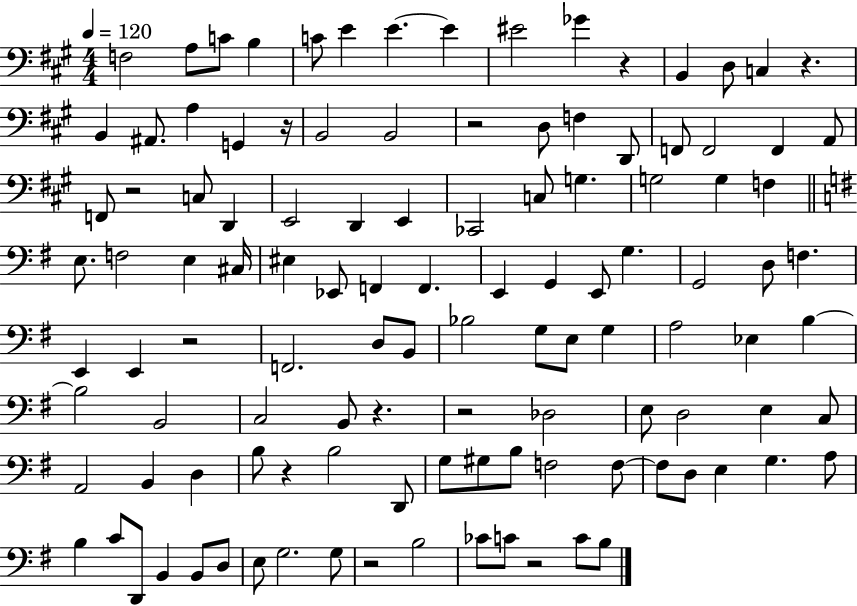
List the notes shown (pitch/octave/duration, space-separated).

F3/h A3/e C4/e B3/q C4/e E4/q E4/q. E4/q E#4/h Gb4/q R/q B2/q D3/e C3/q R/q. B2/q A#2/e. A3/q G2/q R/s B2/h B2/h R/h D3/e F3/q D2/e F2/e F2/h F2/q A2/e F2/e R/h C3/e D2/q E2/h D2/q E2/q Cb2/h C3/e G3/q. G3/h G3/q F3/q E3/e. F3/h E3/q C#3/s E#3/q Eb2/e F2/q F2/q. E2/q G2/q E2/e G3/q. G2/h D3/e F3/q. E2/q E2/q R/h F2/h. D3/e B2/e Bb3/h G3/e E3/e G3/q A3/h Eb3/q B3/q B3/h B2/h C3/h B2/e R/q. R/h Db3/h E3/e D3/h E3/q C3/e A2/h B2/q D3/q B3/e R/q B3/h D2/e G3/e G#3/e B3/e F3/h F3/e F3/e D3/e E3/q G3/q. A3/e B3/q C4/e D2/e B2/q B2/e D3/e E3/e G3/h. G3/e R/h B3/h Cb4/e C4/e R/h C4/e B3/e